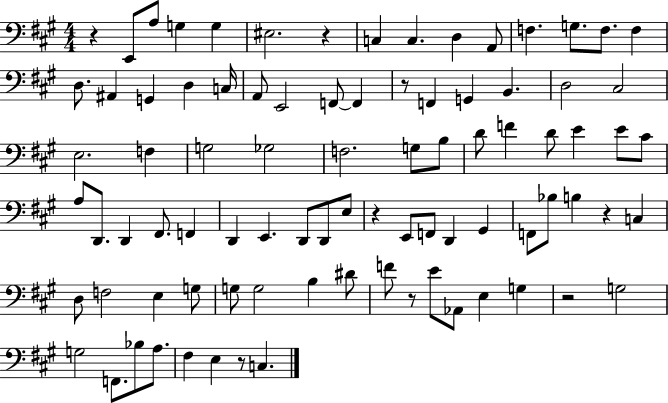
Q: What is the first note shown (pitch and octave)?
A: E2